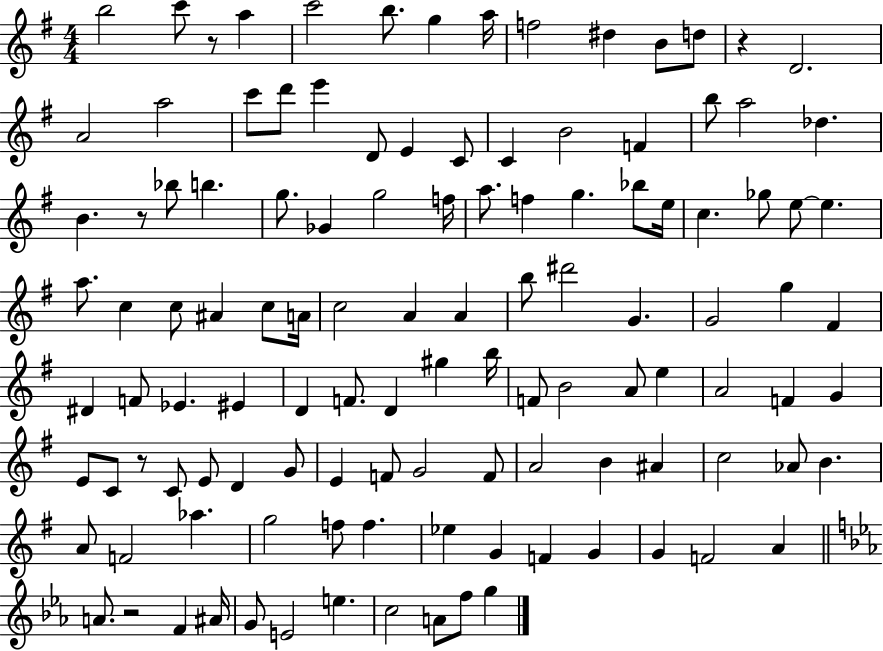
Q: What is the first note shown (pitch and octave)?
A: B5